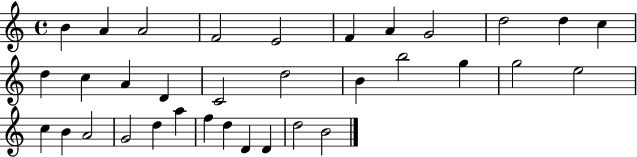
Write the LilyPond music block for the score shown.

{
  \clef treble
  \time 4/4
  \defaultTimeSignature
  \key c \major
  b'4 a'4 a'2 | f'2 e'2 | f'4 a'4 g'2 | d''2 d''4 c''4 | \break d''4 c''4 a'4 d'4 | c'2 d''2 | b'4 b''2 g''4 | g''2 e''2 | \break c''4 b'4 a'2 | g'2 d''4 a''4 | f''4 d''4 d'4 d'4 | d''2 b'2 | \break \bar "|."
}